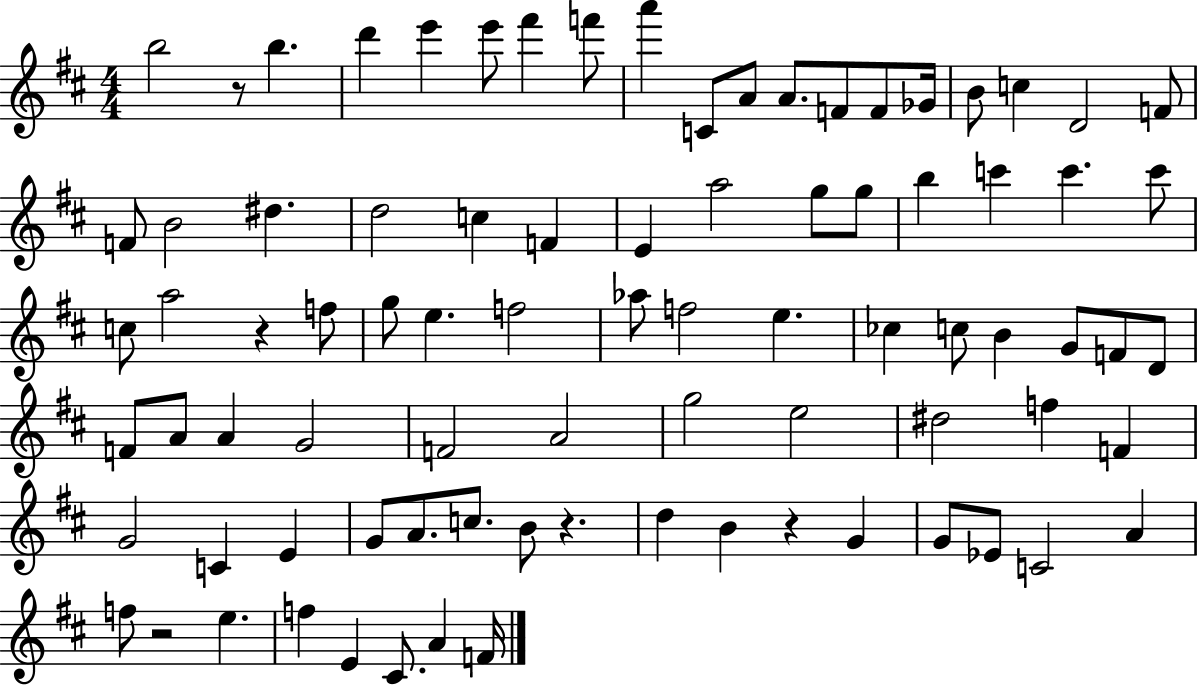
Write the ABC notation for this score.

X:1
T:
M:4/4
L:1/8
K:D
b4 z b3 | d'2 e'2 e' f'2 =f' | a'2 =C A A3/2 =F =F _G/2 | B =c2 D4 =F |
=F B4 ^d3 | d4 =c2 =F2 | E2 a4 g g | b2 =c'2 =c'3 =c' |
=c a4 z2 =f | g e3 =f4 | _a =f4 e3 | _c2 =c B2 G =F D |
=F A A2 G4 | =F4 A4 | g4 e4 | ^d4 =f2 =F2 |
G4 =C2 E2 | G A3/2 =c3/2 B z3 | d2 B2 z2 G2 | G _E =C4 A2 |
=f z4 e3 | =f2 E2 C3/2 A2 =F/2 |]